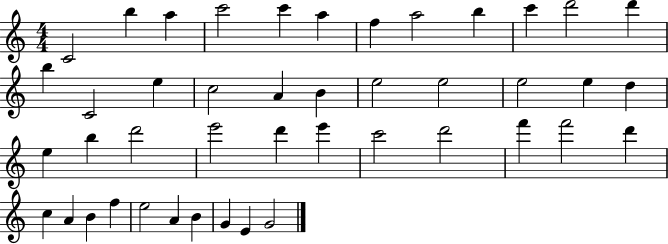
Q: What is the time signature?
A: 4/4